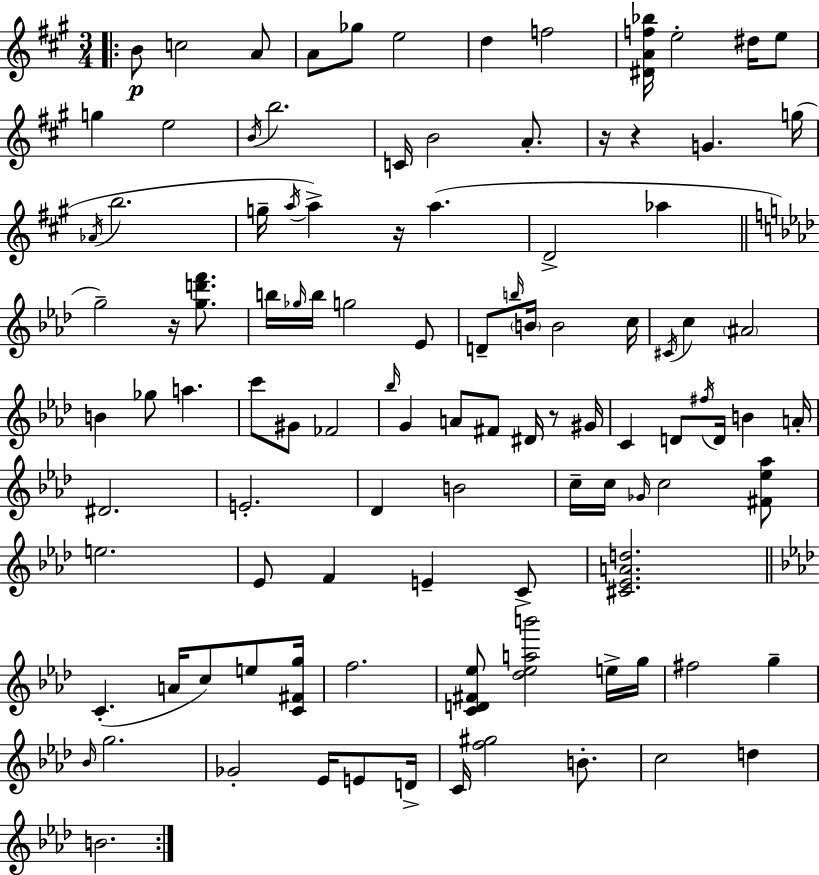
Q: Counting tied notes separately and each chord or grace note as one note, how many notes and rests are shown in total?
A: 106